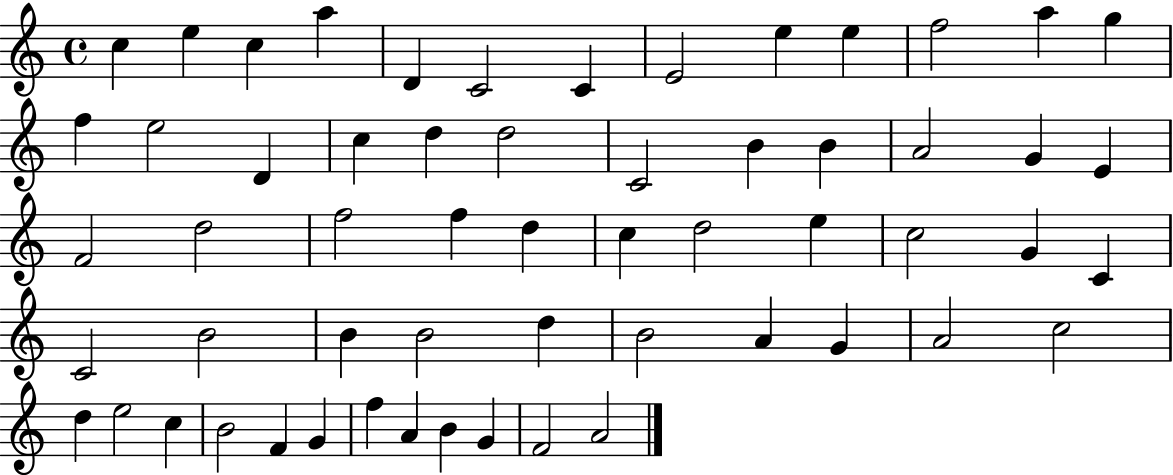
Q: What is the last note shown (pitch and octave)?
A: A4